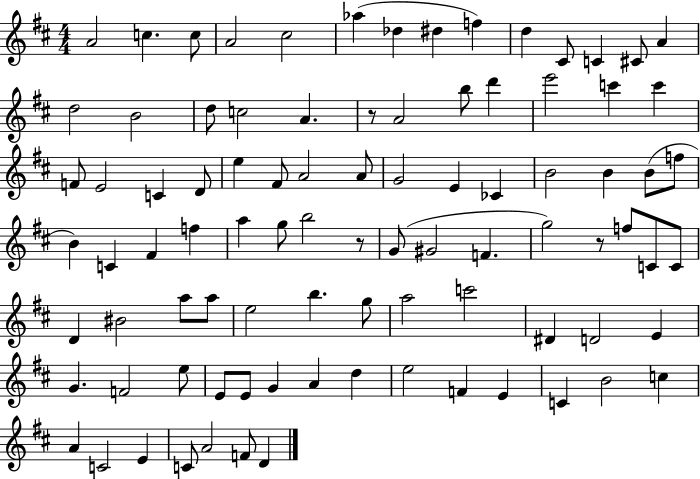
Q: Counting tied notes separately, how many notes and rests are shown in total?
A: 90